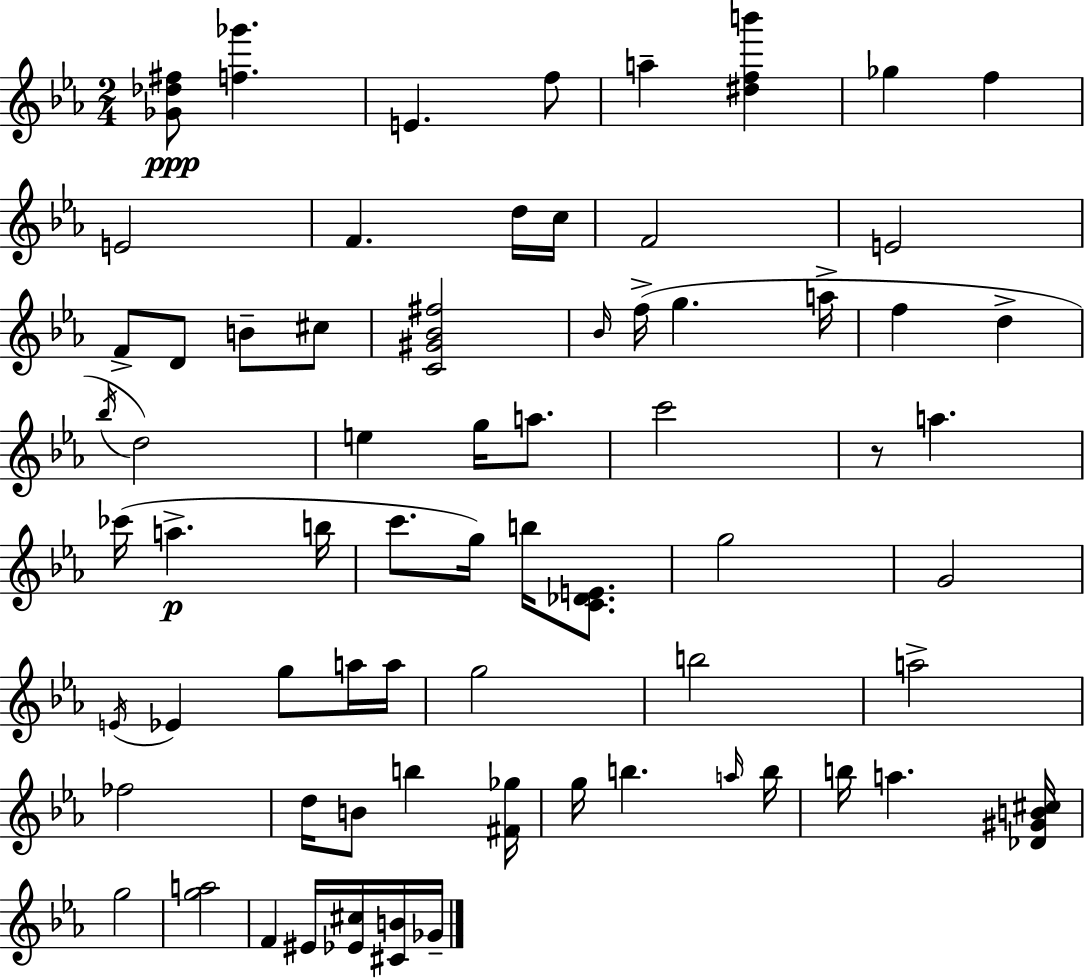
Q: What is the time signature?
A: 2/4